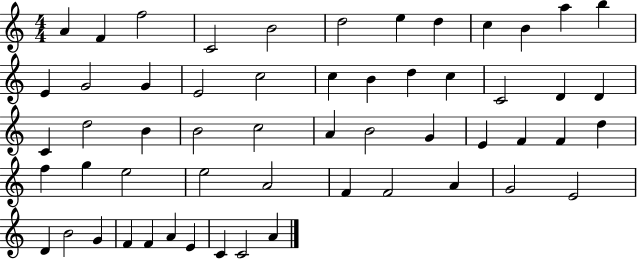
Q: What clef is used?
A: treble